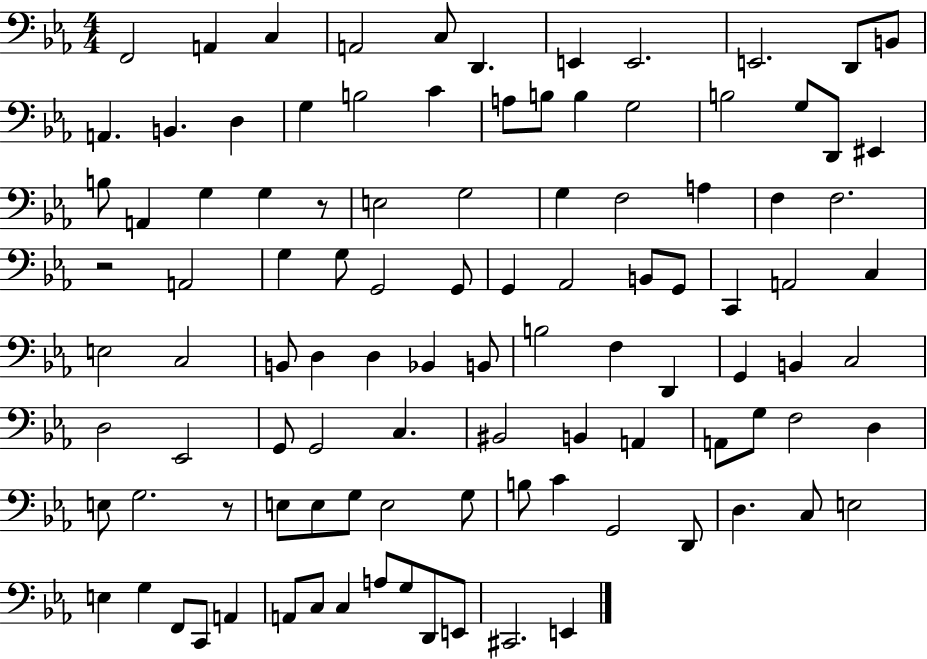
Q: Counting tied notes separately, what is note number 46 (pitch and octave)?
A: C2